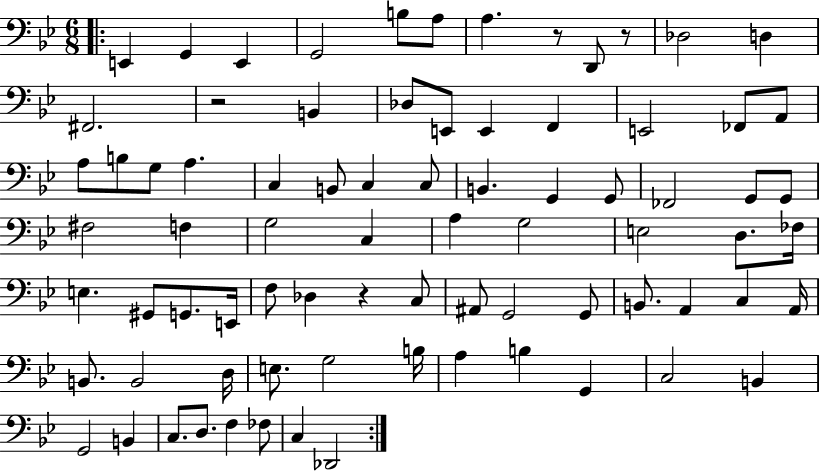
X:1
T:
M:6/8
L:1/8
K:Bb clef=bass
|: =E,,2 G,,2 =E,,2 | G,,4 =B, A, | A,3 z D,, z | _D,4 =D,2 |
^F,,6 | z4 =B,,2 | _D, =E,, =E,,2 F,,2 | =E,,4 _F,, A,, |
A, =B, G, A,3 | C,2 =B,, C,2 C, | =B,,3 G,,2 G,, | _F,,4 G,, G,, |
^F,4 =F,2 | G,4 C,2 | A,2 G,4 | =E,4 D,3/2 _F,/2 |
=E,3 ^G,, =G,,3/2 =E,,/2 | F, _D,2 z2 C, | ^A,, G,,4 G,, | =B,,3/2 A,,2 C,2 A,,/2 |
=B,,3/2 =B,,4 D,/2 | =E,3/2 G,4 =B,/2 | A,2 =B,2 G,,2 | C,4 =B,,2 |
G,,4 =B,,2 | C,3/2 D,3/2 F,2 _F, | C,2 _D,,4 :|